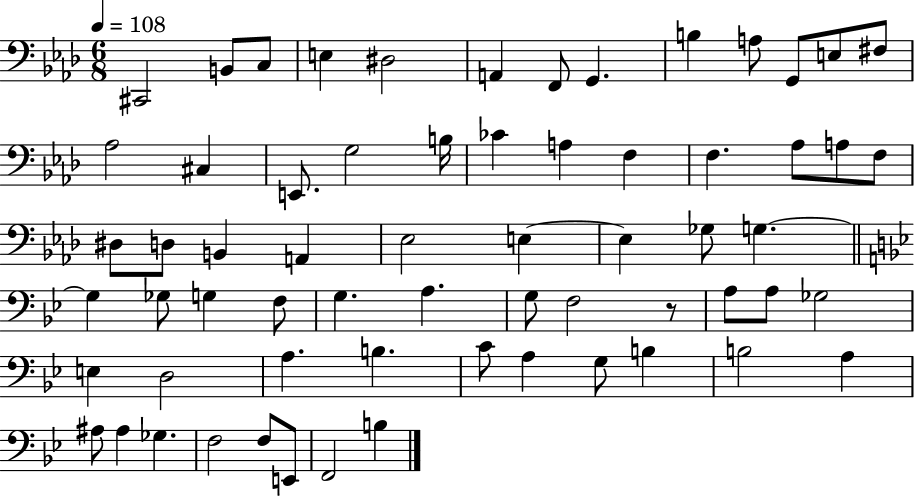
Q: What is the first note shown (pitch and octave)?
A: C#2